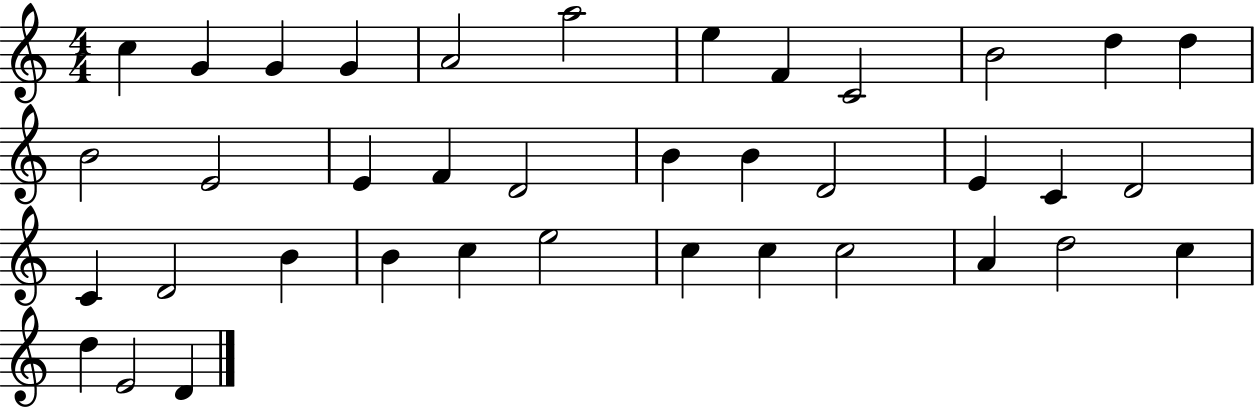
C5/q G4/q G4/q G4/q A4/h A5/h E5/q F4/q C4/h B4/h D5/q D5/q B4/h E4/h E4/q F4/q D4/h B4/q B4/q D4/h E4/q C4/q D4/h C4/q D4/h B4/q B4/q C5/q E5/h C5/q C5/q C5/h A4/q D5/h C5/q D5/q E4/h D4/q